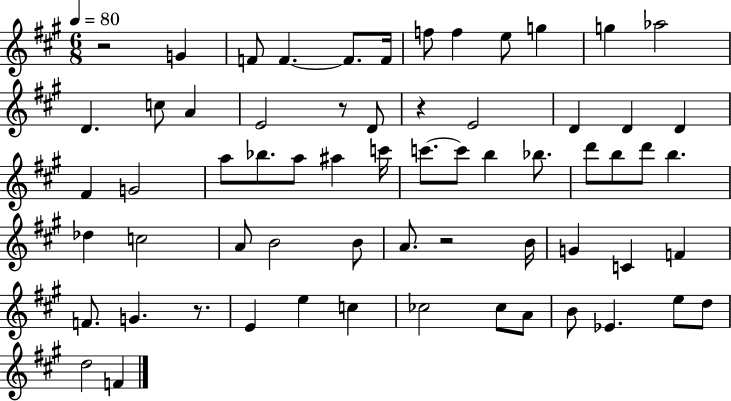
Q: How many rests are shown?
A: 5